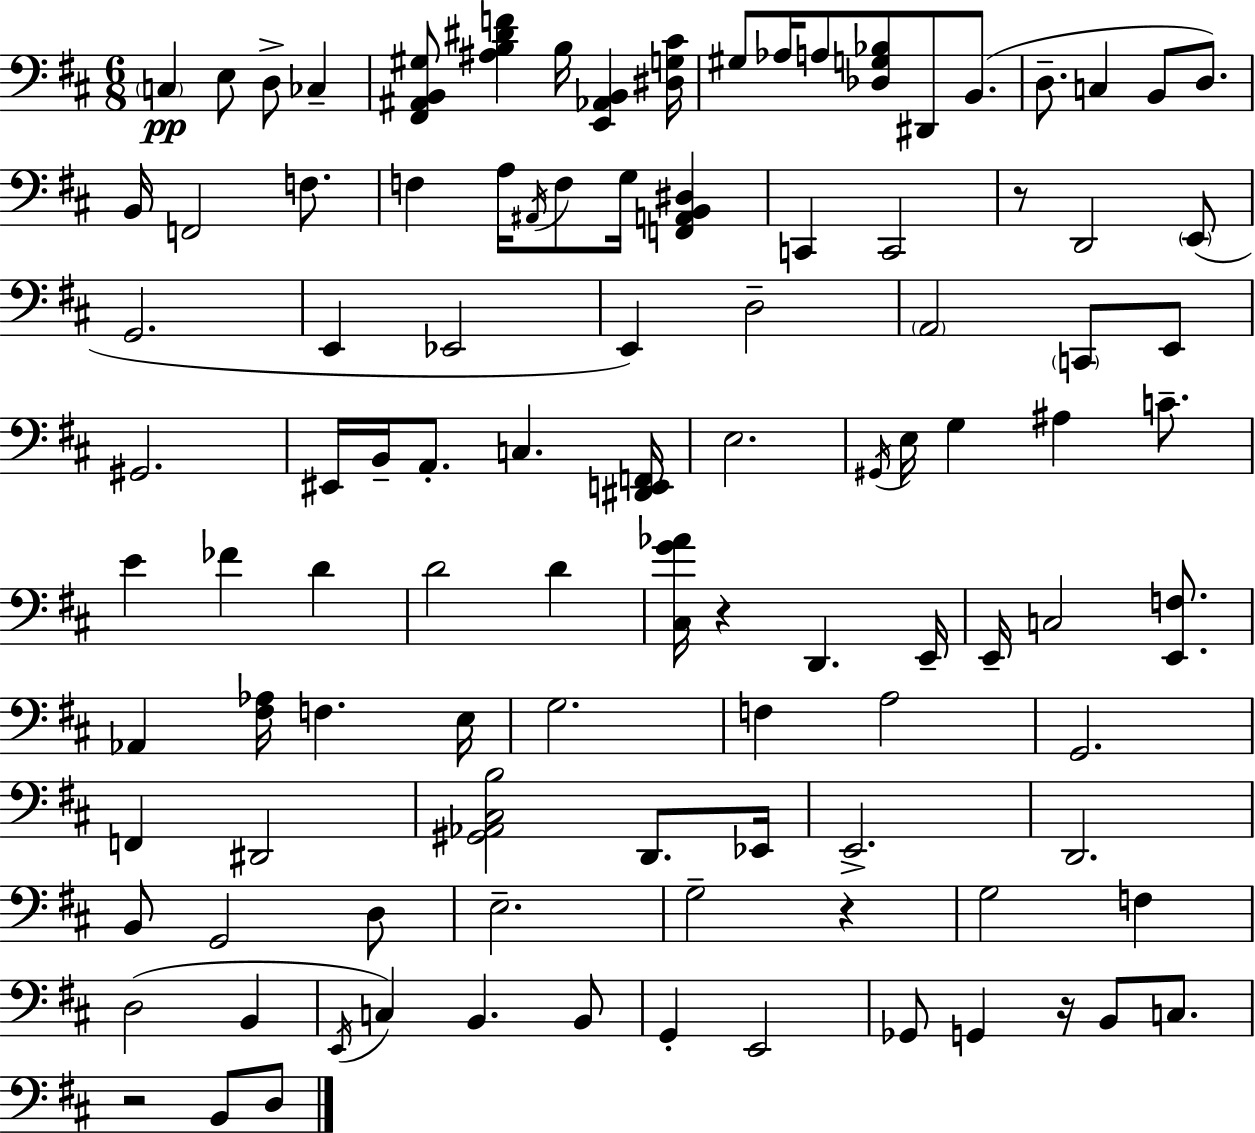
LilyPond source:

{
  \clef bass
  \numericTimeSignature
  \time 6/8
  \key d \major
  \parenthesize c4\pp e8 d8-> ces4-- | <fis, ais, b, gis>8 <ais b dis' f'>4 b16 <e, aes, b,>4 <dis g cis'>16 | gis8 aes16 a8 <des g bes>8 dis,8 b,8.( | d8.-- c4 b,8 d8.) | \break b,16 f,2 f8. | f4 a16 \acciaccatura { ais,16 } f8 g16 <f, a, b, dis>4 | c,4 c,2 | r8 d,2 \parenthesize e,8( | \break g,2. | e,4 ees,2 | e,4) d2-- | \parenthesize a,2 \parenthesize c,8 e,8 | \break gis,2. | eis,16 b,16-- a,8.-. c4. <dis, e, f,>16 | e2. | \acciaccatura { gis,16 } e16 g4 ais4 c'8.-- | \break e'4 fes'4 d'4 | d'2 d'4 | <cis g' aes'>16 r4 d,4. e,16-- | e,16-- c2 <e, f>8. | \break aes,4 <fis aes>16 f4. e16 | g2. | f4 a2 | g,2. | \break f,4 dis,2 | <gis, aes, cis b>2 d,8. ees,16 | e,2.-> | d,2. | \break b,8 g,2 d8 | e2.-- | g2-- r4 | g2 f4 | \break d2( b,4 | \acciaccatura { e,16 }) c4 b,4. b,8 | g,4-. e,2 | ges,8 g,4 r16 b,8 c8. | \break r2 b,8 d8 | \bar "|."
}